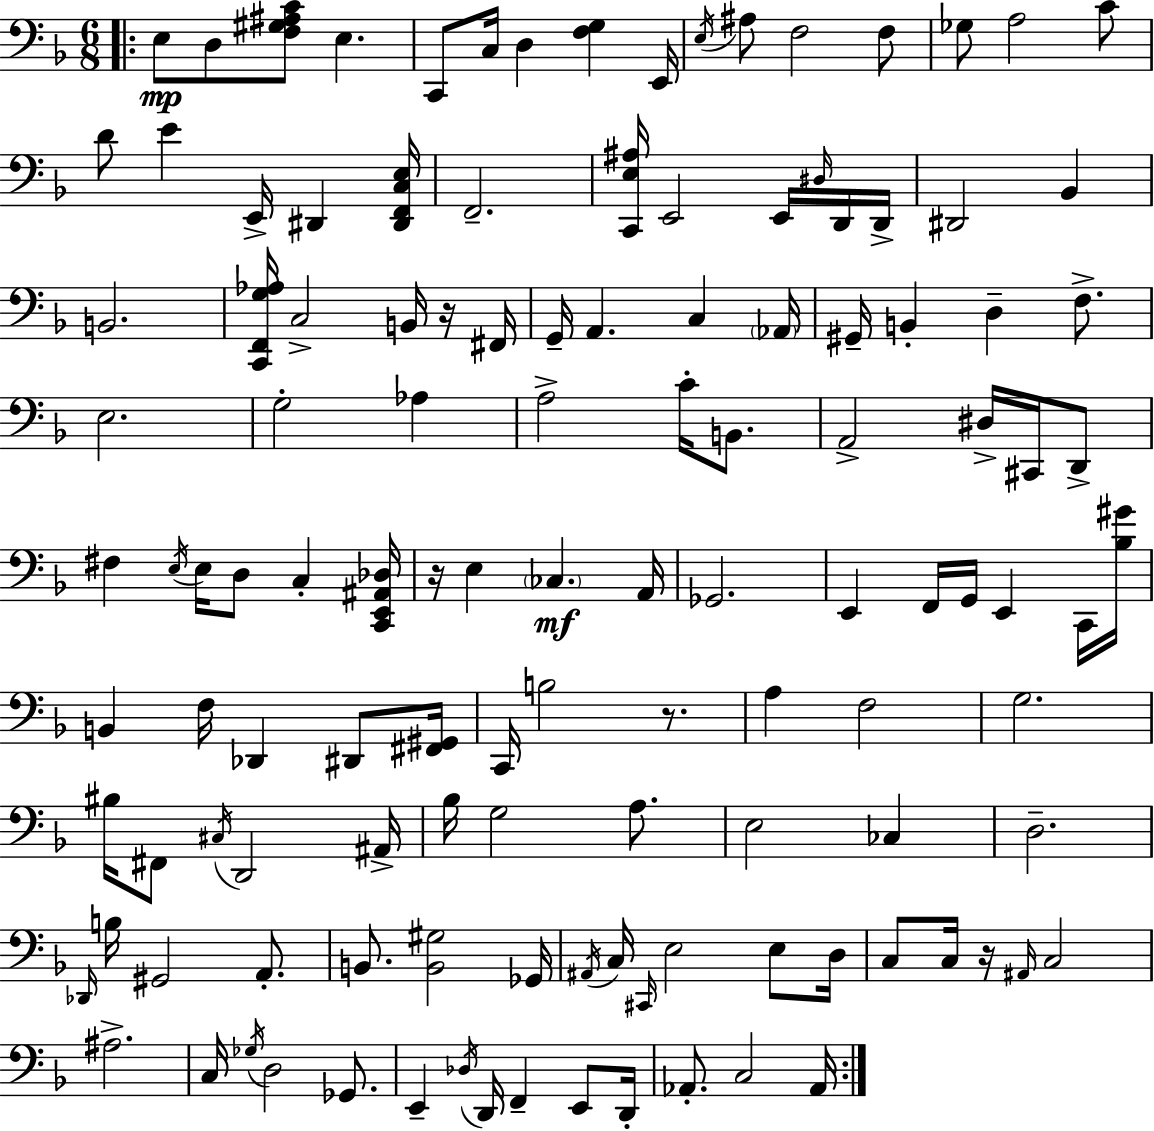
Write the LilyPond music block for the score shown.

{
  \clef bass
  \numericTimeSignature
  \time 6/8
  \key d \minor
  \repeat volta 2 { \bar ".|:" e8\mp d8 <f gis ais c'>8 e4. | c,8 c16 d4 <f g>4 e,16 | \acciaccatura { e16 } ais8 f2 f8 | ges8 a2 c'8 | \break d'8 e'4 e,16-> dis,4 <dis, f, c e>16 | f,2.-- | <c, e ais>16 e,2 e,16 \grace { dis16 } d,16 d,16-> | dis,2 bes,4 | \break b,2. | <c, f, g aes>16 c2-> b,16 r16 fis,16 | g,16-- a,4. c4 \parenthesize aes,16 | gis,16-- b,4-. d4-- f8.-> | \break e2. | g2-. aes4 | a2-> c'16-. b,8. | a,2-> dis16-> cis,16 d,8-> | \break fis4 \acciaccatura { e16 } e16 d8 c4-. <c, e, ais, des>16 | r16 e4 \parenthesize ces4.\mf a,16 | ges,2. | e,4 f,16 g,16 e,4 c,16 <bes gis'>16 | \break b,4 f16 des,4 dis,8 <fis, gis,>16 | c,16 b2 r8. | a4 f2 | g2. | \break bis16 fis,8 \acciaccatura { cis16 } d,2 ais,16-> | bes16 g2 a8. | e2 ces4 | d2.-- | \break \grace { des,16 } b16 gis,2 a,8.-. | b,8. <b, gis>2 ges,16 | \acciaccatura { ais,16 } c16 \grace { cis,16 } e2 e8 d16 | c8 c16 r16 \grace { ais,16 } c2 | \break ais2.-> | c16 \acciaccatura { ges16 } d2 ges,8. | e,4-- \acciaccatura { des16 } d,16 f,4-- e,8 d,16-. | aes,8.-. c2 aes,16 | \break }
}